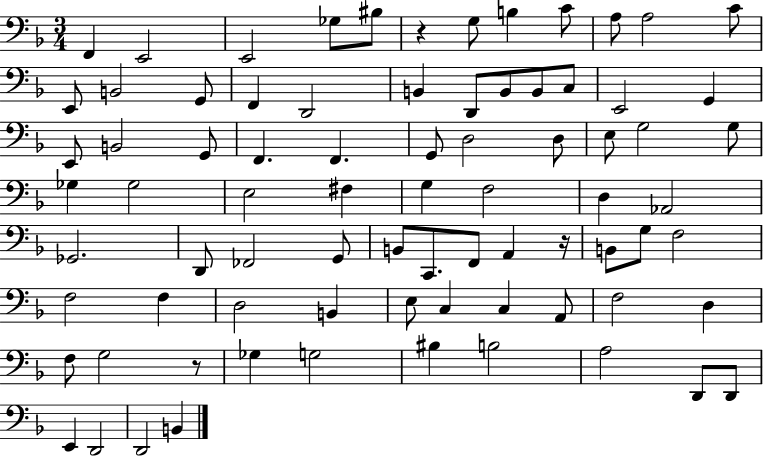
F2/q E2/h E2/h Gb3/e B#3/e R/q G3/e B3/q C4/e A3/e A3/h C4/e E2/e B2/h G2/e F2/q D2/h B2/q D2/e B2/e B2/e C3/e E2/h G2/q E2/e B2/h G2/e F2/q. F2/q. G2/e D3/h D3/e E3/e G3/h G3/e Gb3/q Gb3/h E3/h F#3/q G3/q F3/h D3/q Ab2/h Gb2/h. D2/e Fb2/h G2/e B2/e C2/e. F2/e A2/q R/s B2/e G3/e F3/h F3/h F3/q D3/h B2/q E3/e C3/q C3/q A2/e F3/h D3/q F3/e G3/h R/e Gb3/q G3/h B#3/q B3/h A3/h D2/e D2/e E2/q D2/h D2/h B2/q